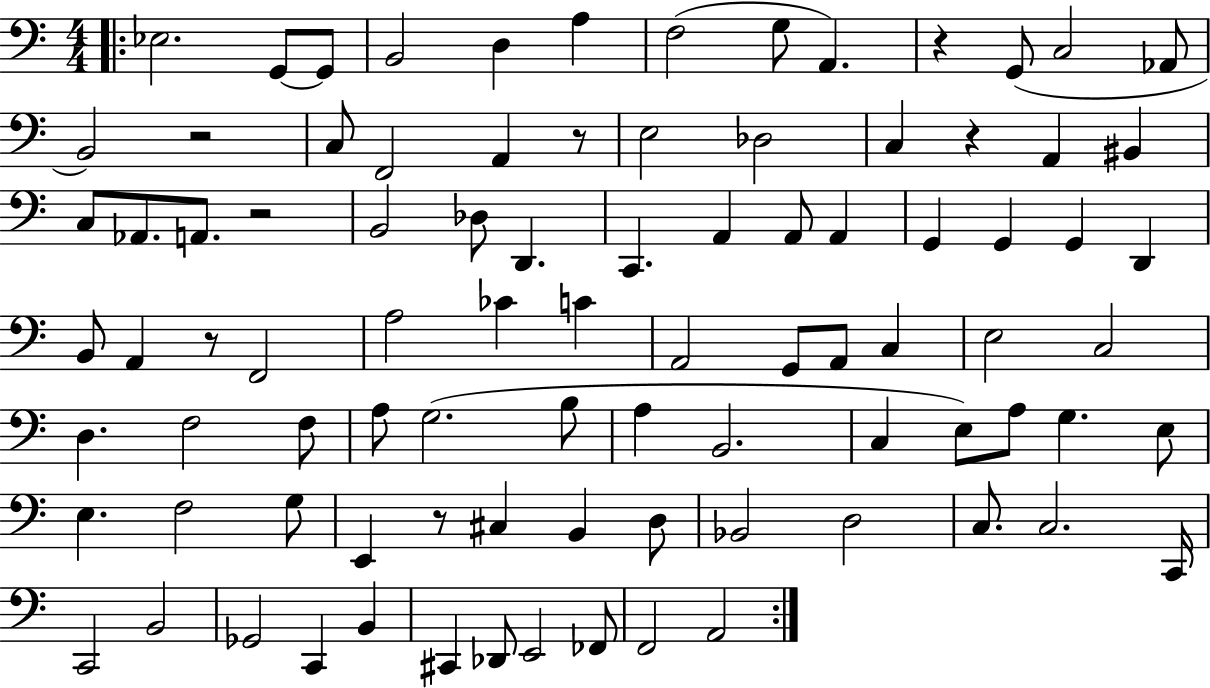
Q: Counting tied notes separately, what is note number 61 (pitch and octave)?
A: E3